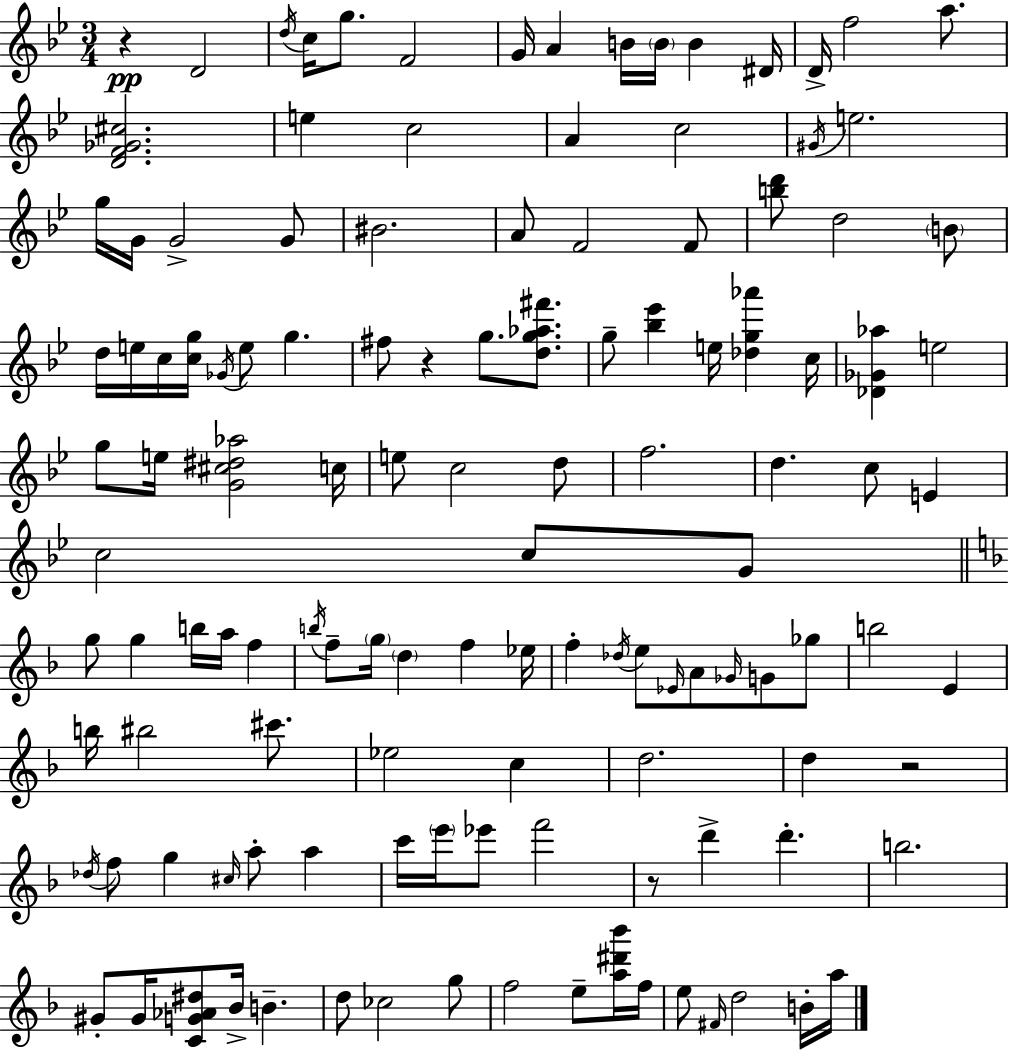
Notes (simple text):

R/q D4/h {D5/s} C5/s G5/e. F4/h G4/s A4/q B4/s B4/s B4/q D#4/s D4/s F5/h A5/e. [D4,F4,Gb4,C#5]/h. E5/q C5/h A4/q C5/h {G#4/s} E5/h. G5/s G4/s G4/h G4/e B#4/h. A4/e F4/h F4/e [B5,D6]/e D5/h B4/e D5/s E5/s C5/s [C5,G5]/s {Gb4/s} E5/e G5/q. F#5/e R/q G5/e. [D5,G5,Ab5,F#6]/e. G5/e [Bb5,Eb6]/q E5/s [Db5,G5,Ab6]/q C5/s [Db4,Gb4,Ab5]/q E5/h G5/e E5/s [G4,C#5,D#5,Ab5]/h C5/s E5/e C5/h D5/e F5/h. D5/q. C5/e E4/q C5/h C5/e G4/e G5/e G5/q B5/s A5/s F5/q {B5/s} F5/e G5/s D5/q F5/q Eb5/s F5/q {Db5/s} E5/e {Eb4/s} A4/e {Gb4/s} G4/e Gb5/e B5/h E4/q B5/s B#5/h C#6/e. Eb5/h C5/q D5/h. D5/q R/h {Db5/s} F5/e G5/q {C#5/s} A5/e A5/q C6/s E6/s Eb6/e F6/h R/e D6/q D6/q. B5/h. G#4/e G#4/s [C4,G4,Ab4,D#5]/e Bb4/s B4/q. D5/e Cb5/h G5/e F5/h E5/e [A5,D#6,Bb6]/s F5/s E5/e {F#4/s} D5/h B4/s A5/s